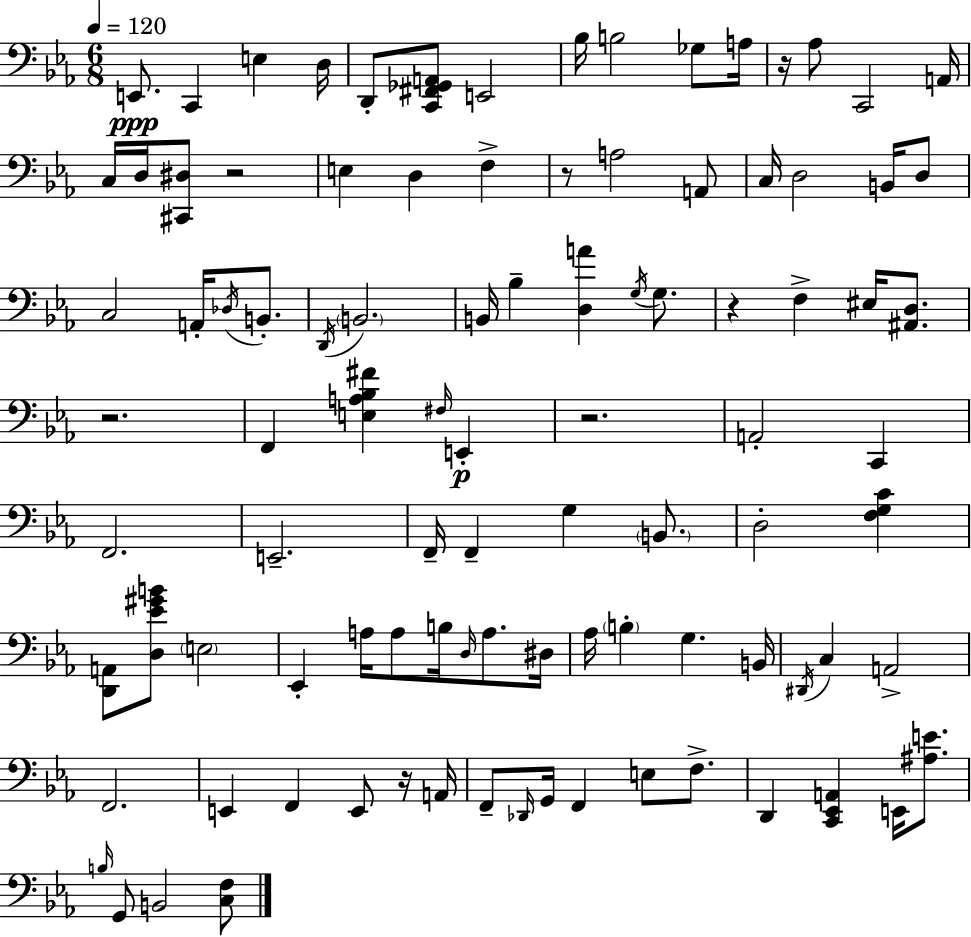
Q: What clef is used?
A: bass